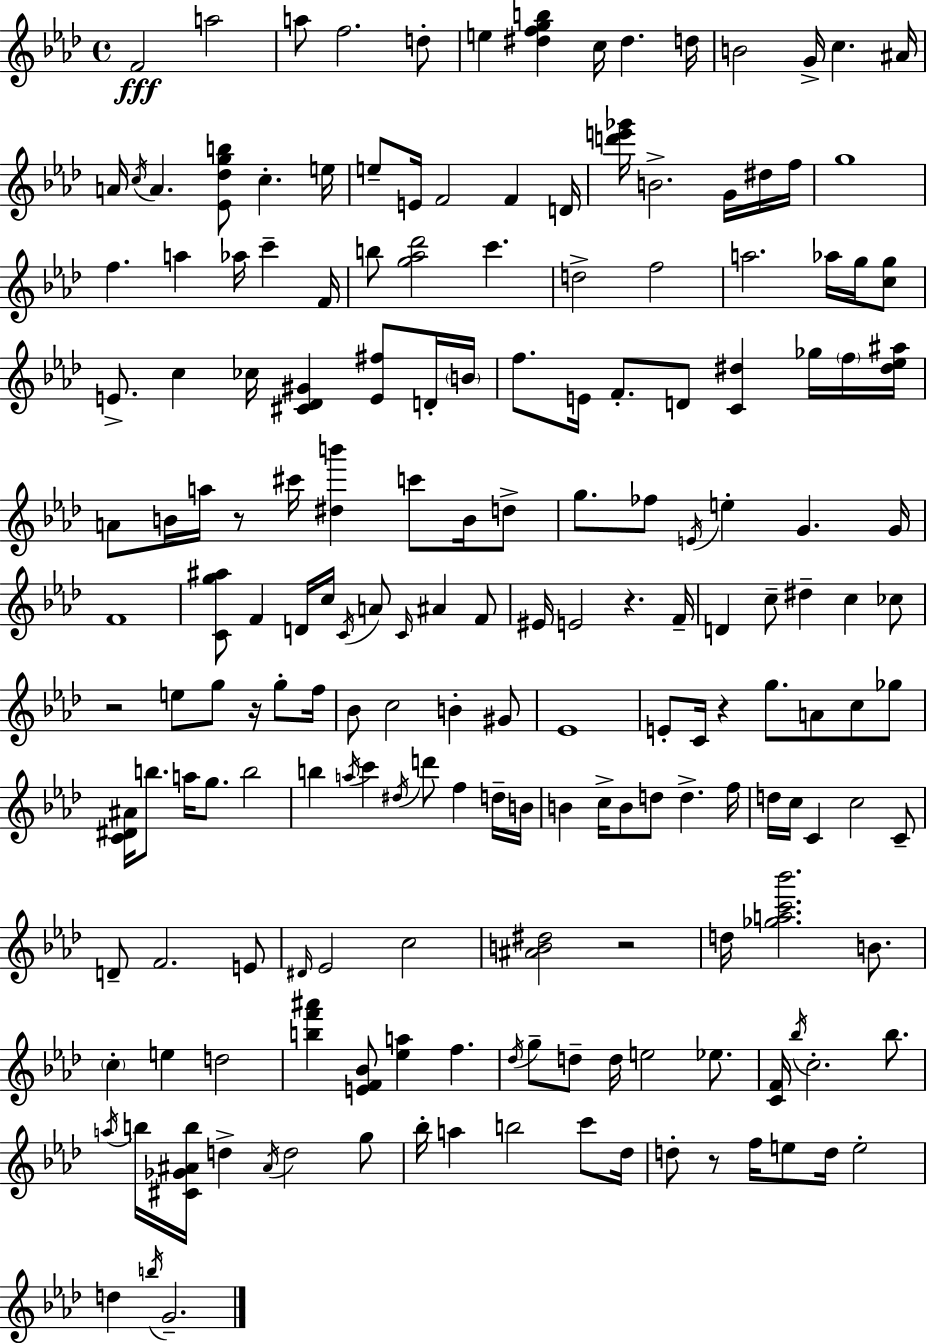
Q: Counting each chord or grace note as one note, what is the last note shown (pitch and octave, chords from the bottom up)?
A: G4